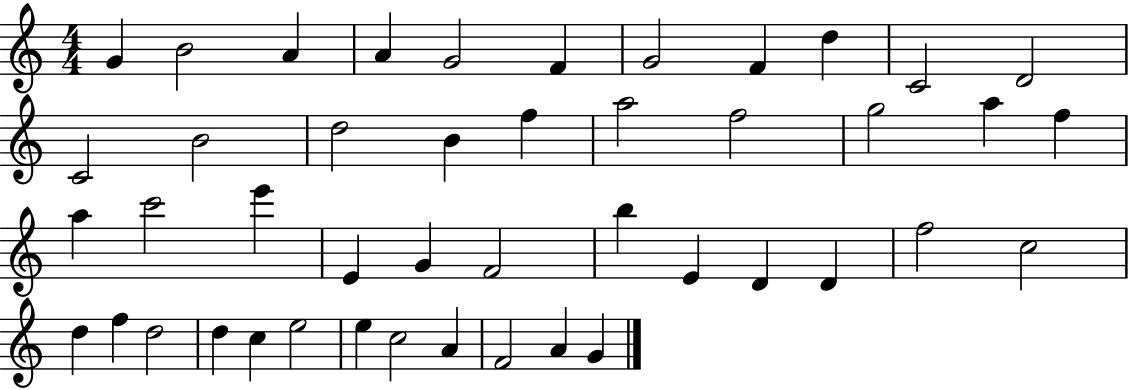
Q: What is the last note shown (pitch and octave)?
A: G4